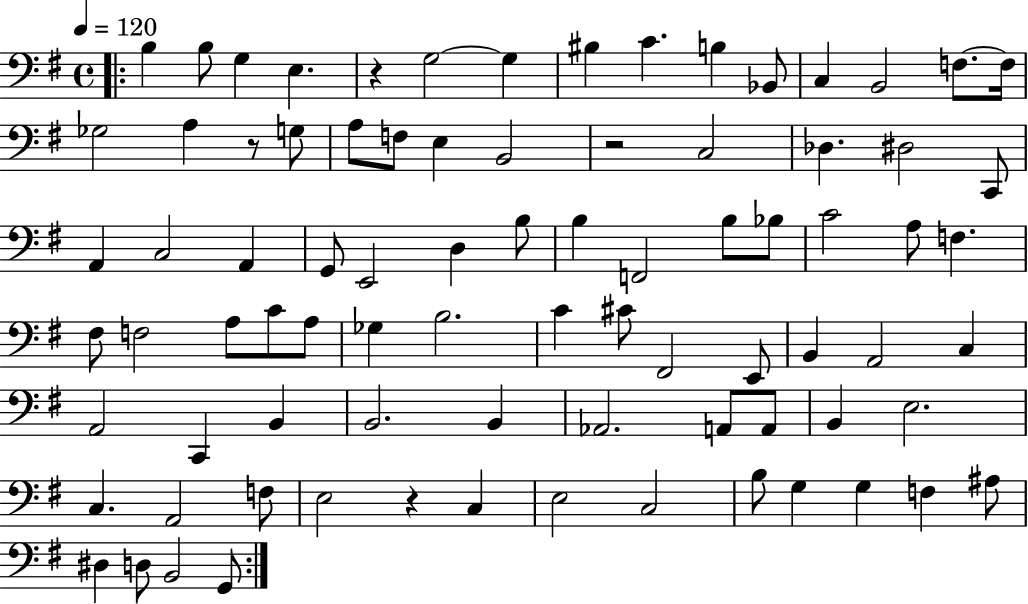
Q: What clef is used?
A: bass